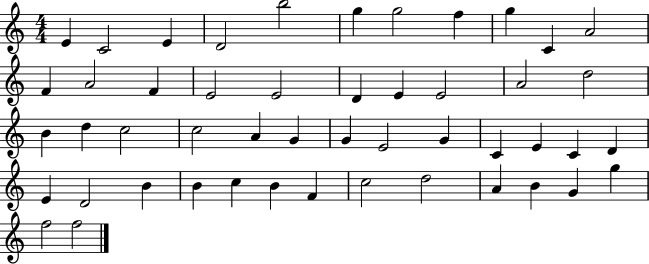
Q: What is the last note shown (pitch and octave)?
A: F5